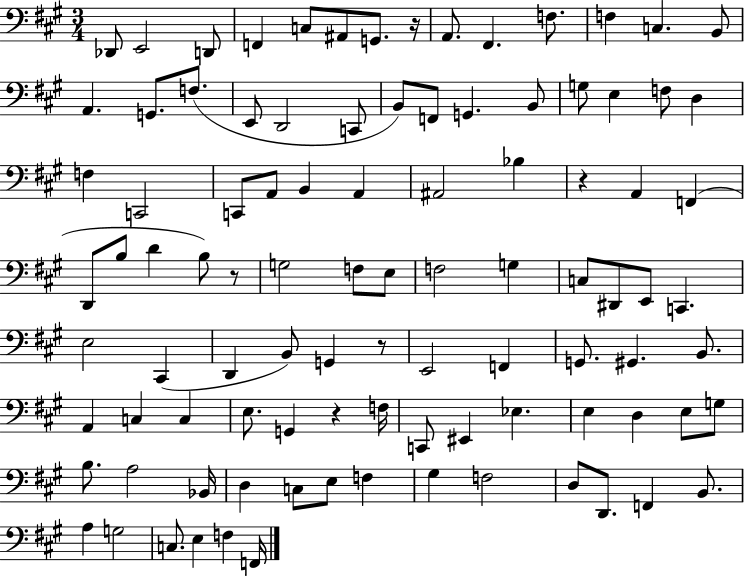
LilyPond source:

{
  \clef bass
  \numericTimeSignature
  \time 3/4
  \key a \major
  des,8 e,2 d,8 | f,4 c8 ais,8 g,8. r16 | a,8. fis,4. f8. | f4 c4. b,8 | \break a,4. g,8. f8.( | e,8 d,2 c,8 | b,8) f,8 g,4. b,8 | g8 e4 f8 d4 | \break f4 c,2 | c,8 a,8 b,4 a,4 | ais,2 bes4 | r4 a,4 f,4( | \break d,8 b8 d'4 b8) r8 | g2 f8 e8 | f2 g4 | c8 dis,8 e,8 c,4. | \break e2 cis,4( | d,4 b,8) g,4 r8 | e,2 f,4 | g,8. gis,4. b,8. | \break a,4 c4 c4 | e8. g,4 r4 f16 | c,8 eis,4 ees4. | e4 d4 e8 g8 | \break b8. a2 bes,16 | d4 c8 e8 f4 | gis4 f2 | d8 d,8. f,4 b,8. | \break a4 g2 | c8. e4 f4 f,16 | \bar "|."
}